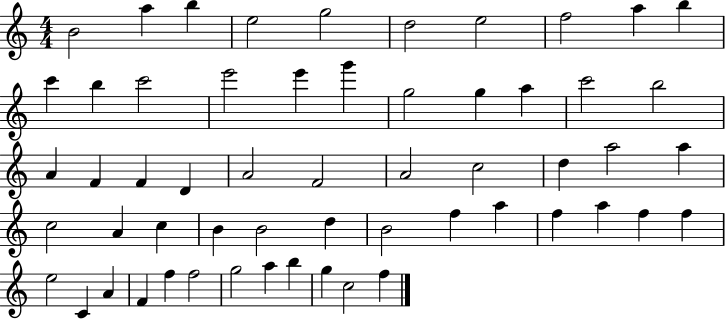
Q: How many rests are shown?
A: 0